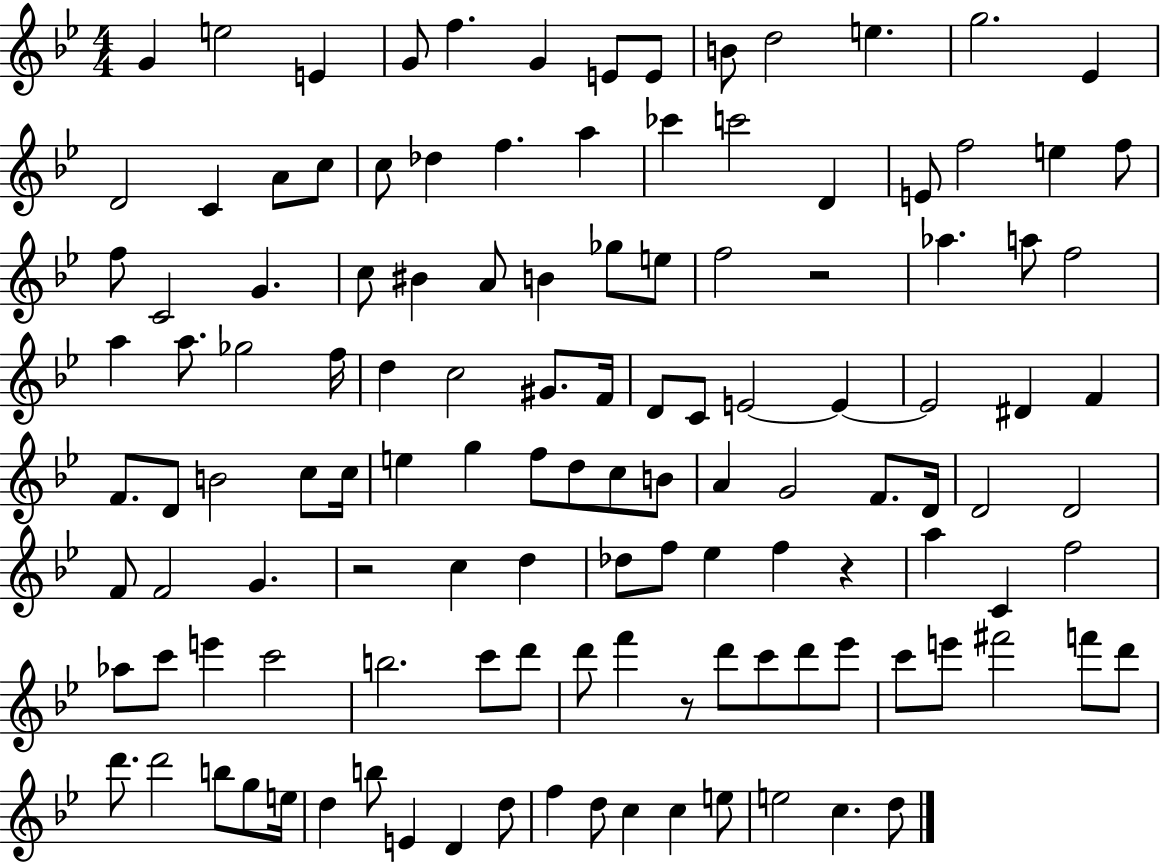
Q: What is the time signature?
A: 4/4